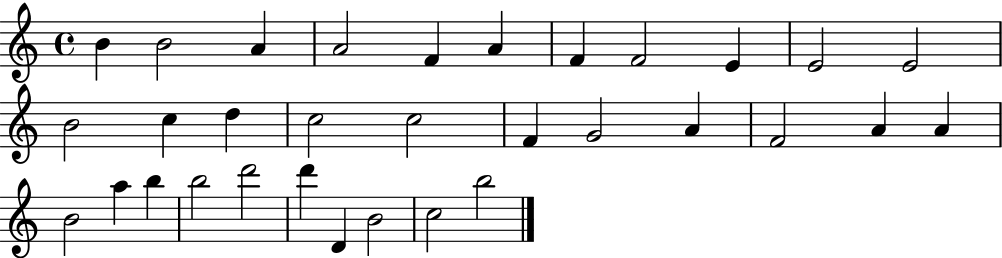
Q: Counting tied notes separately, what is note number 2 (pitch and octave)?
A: B4